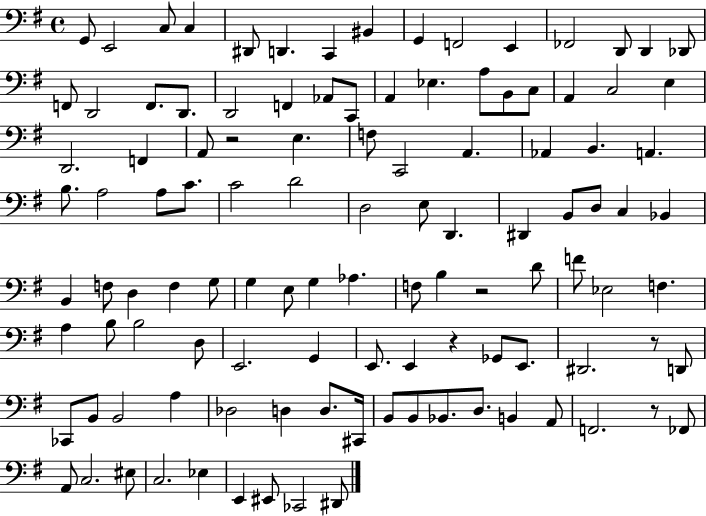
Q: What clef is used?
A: bass